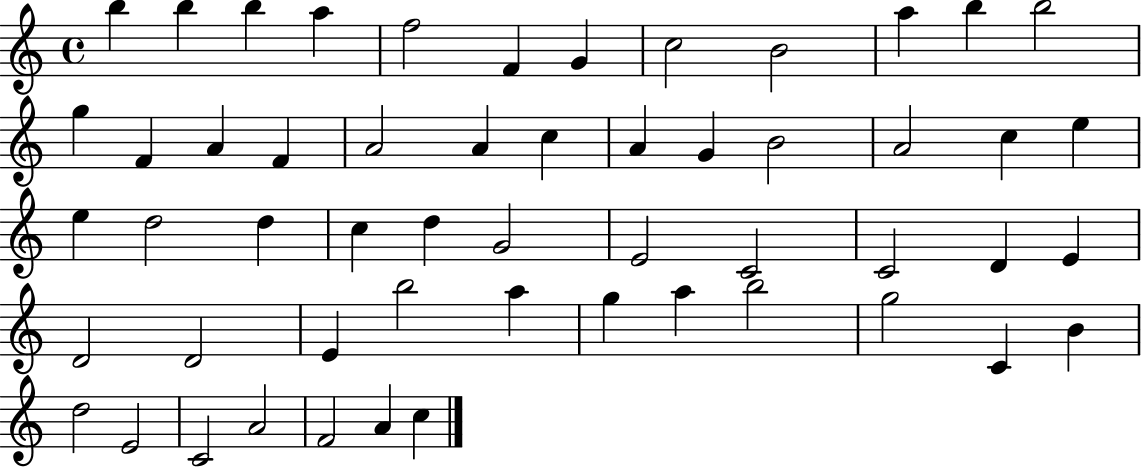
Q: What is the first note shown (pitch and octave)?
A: B5